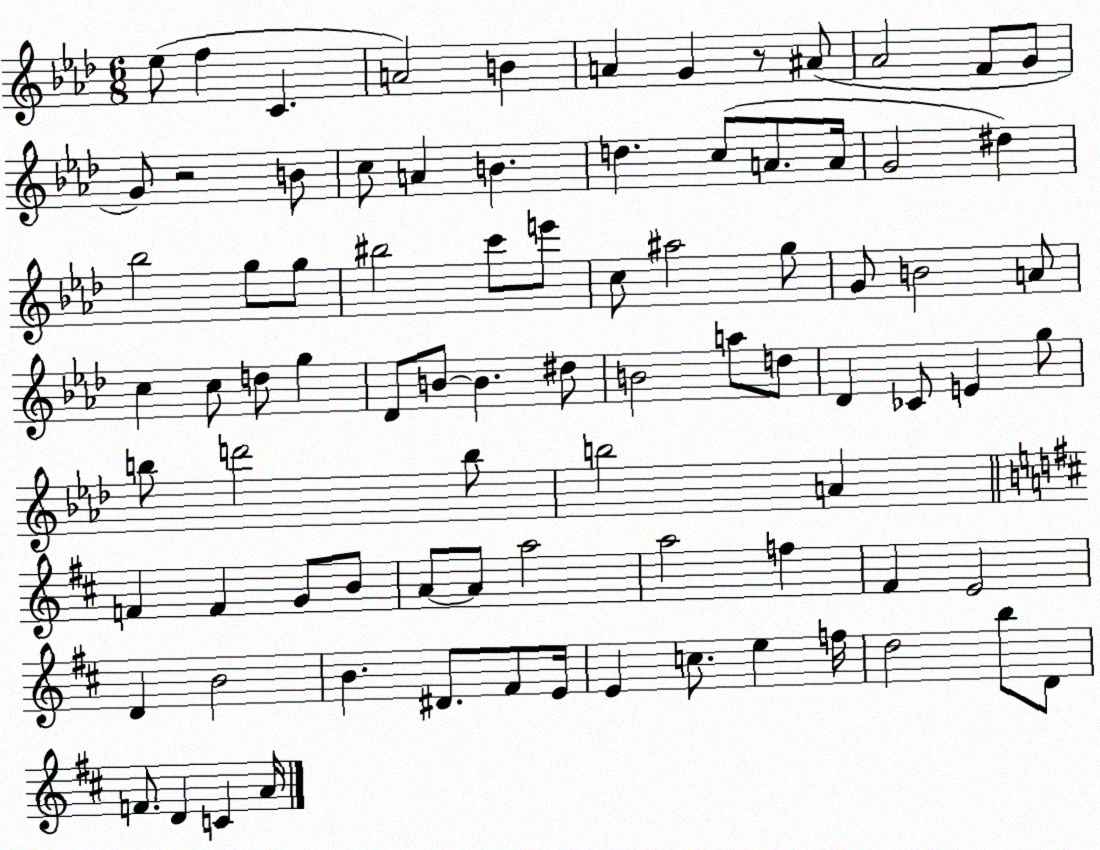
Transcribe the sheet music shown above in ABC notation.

X:1
T:
M:6/8
L:1/8
K:Ab
(e f2 C3 | =A4) =B2 | =A2 G2 z (^A | A4 F G |
G) z4 =B | c =A2 =B3 | =d3 (c =A3/2 =A/2 | G4 ^d2) |
b4 g g | ^b4 c' =e' | c ^a4 g | G =B4 =A |
c2 c =d g2 | D =B- =B3 ^d | =B4 =a =d | D2 _C =E2 g |
=b =d'4 =b | =b4 =A2 ||
K:D
=F2 =F2 G B | A- A a4 | a4 =f2 | F2 E4 |
D2 B4 | B3 ^D3/2 F E/2 | E2 =c3/2 e2 =f/2 | d4 b D |
=F3/2 D2 =C2 A/2 |]